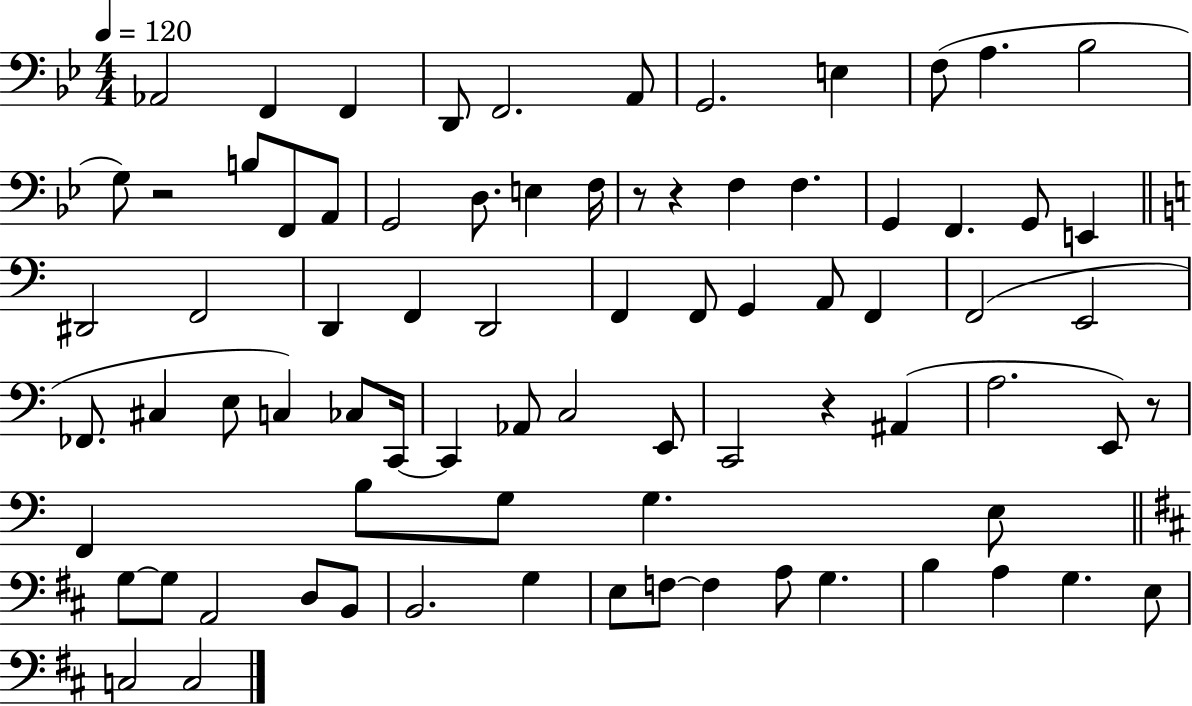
X:1
T:
M:4/4
L:1/8
Q:1/4=120
K:Bb clef=bass
_A,,4 F,,2 F,,2 | D,, F,,6 A,, | G,,6 =E,2 | (F, A,3 B,4 |
G,) z4 =B, F,, A,, | G,,4 D,3/2 =E,2 F,/2 | z z2 F,2 F,3 | G,,2 F,,3 G,, =E,,2 ||
K:C clef=bass
^D,,4 F,,4 | D,,2 F,,2 D,,4 | F,,2 F,, G,,2 A,, F,,2 | (F,,4 E,,4 |
_F,,3/2 ^C,2 E, =C,2) _C, =C,,/2- | C,,2 _A,, C,4 E,, | C,,4 z2 (^A,,2 | A,6 E,,) z |
F,,2 B, G, G,3 E, ||
K:D clef=bass
G,- G, A,,4 D, B,, | B,,6 G,2 | E, =F,- =F,2 A, G,3 | B,2 A,2 G,3 E, |
=C,4 =C,4 |]